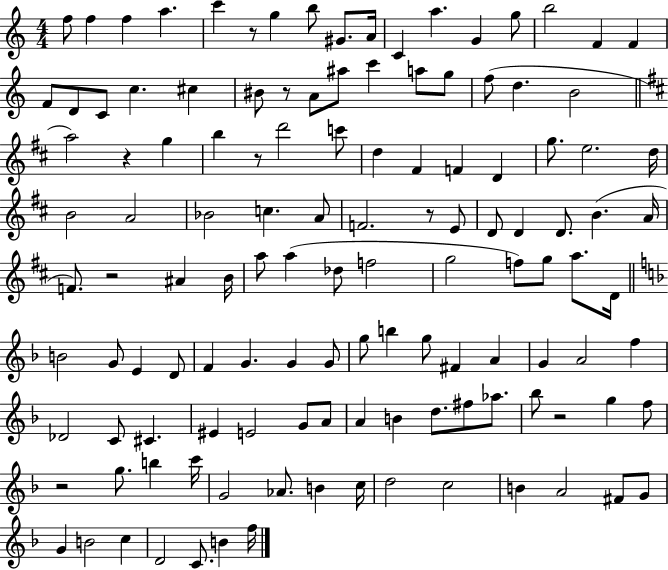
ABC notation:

X:1
T:
M:4/4
L:1/8
K:C
f f2 f2 a3 | c'2 z g2 b ^G3/2 A/2 | C2 a3 G2 g | b4 F2 F2 |
F D C c3 ^c2 | ^B z A ^a c'2 =a g | (f d3 B4 ||
K:D
a4) z2 g2 | b2 z d'4 =c' | d2 F2 =F2 D2 | g3/2 e6 d/2 |
B4 A4 | _B4 =c3 A | =F6 z E | D D2 D3/2 (B3 A/2 |
=F3/2) z4 ^A2 B/2 | a (a2 _d =f4 | g4 =f) g a3/2 D/2 ||
K:F
=B4 G E2 D | F2 G3 G2 G | g =b2 g ^F2 A2 | G2 A4 f2 |
_D4 C ^C3 | ^E2 =E4 G A | A2 =B2 d3/2 ^f _a3/2 | b z4 g2 f |
z4 g3/2 =b2 c'/2 | G4 _A3/2 =B2 c/2 | d4 c4 | =B2 A4 ^F G |
G2 =B4 c2 | D4 C3/2 =B2 f/2 |]